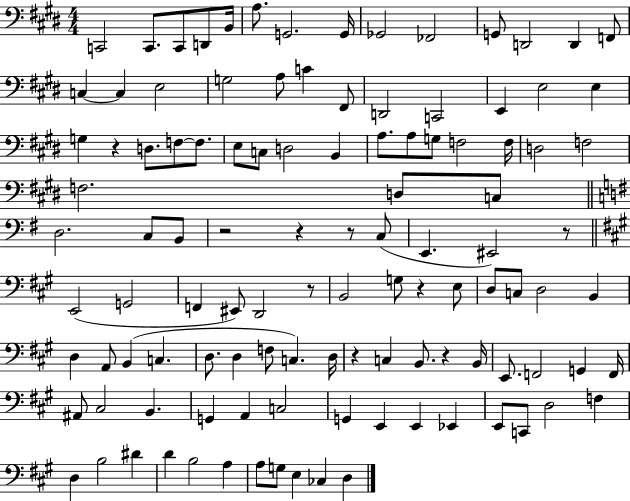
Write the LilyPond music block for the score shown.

{
  \clef bass
  \numericTimeSignature
  \time 4/4
  \key e \major
  c,2 c,8. c,8 d,8 b,16 | a8. g,2. g,16 | ges,2 fes,2 | g,8 d,2 d,4 f,8 | \break c4~ c4 e2 | g2 a8 c'4 fis,8 | d,2 c,2 | e,4 e2 e4 | \break g4 r4 d8. f8~ f8. | e8 c8 d2 b,4 | a8. a8 g8 f2 f16 | d2 f2 | \break f2. d8 c8 | \bar "||" \break \key e \minor d2. c8 b,8 | r2 r4 r8 c8( | e,4. eis,2) r8 | \bar "||" \break \key a \major e,2( g,2 | f,4 eis,8) d,2 r8 | b,2 g8 r4 e8 | d8 c8 d2 b,4 | \break d4 a,8 b,4( c4. | d8. d4 f8 c4.) d16 | r4 c4 b,8. r4 b,16 | e,8. f,2 g,4 f,16 | \break ais,8 cis2 b,4. | g,4 a,4 c2 | g,4 e,4 e,4 ees,4 | e,8 c,8 d2 f4 | \break d4 b2 dis'4 | d'4 b2 a4 | a8 g8 e4 ces4 d4 | \bar "|."
}